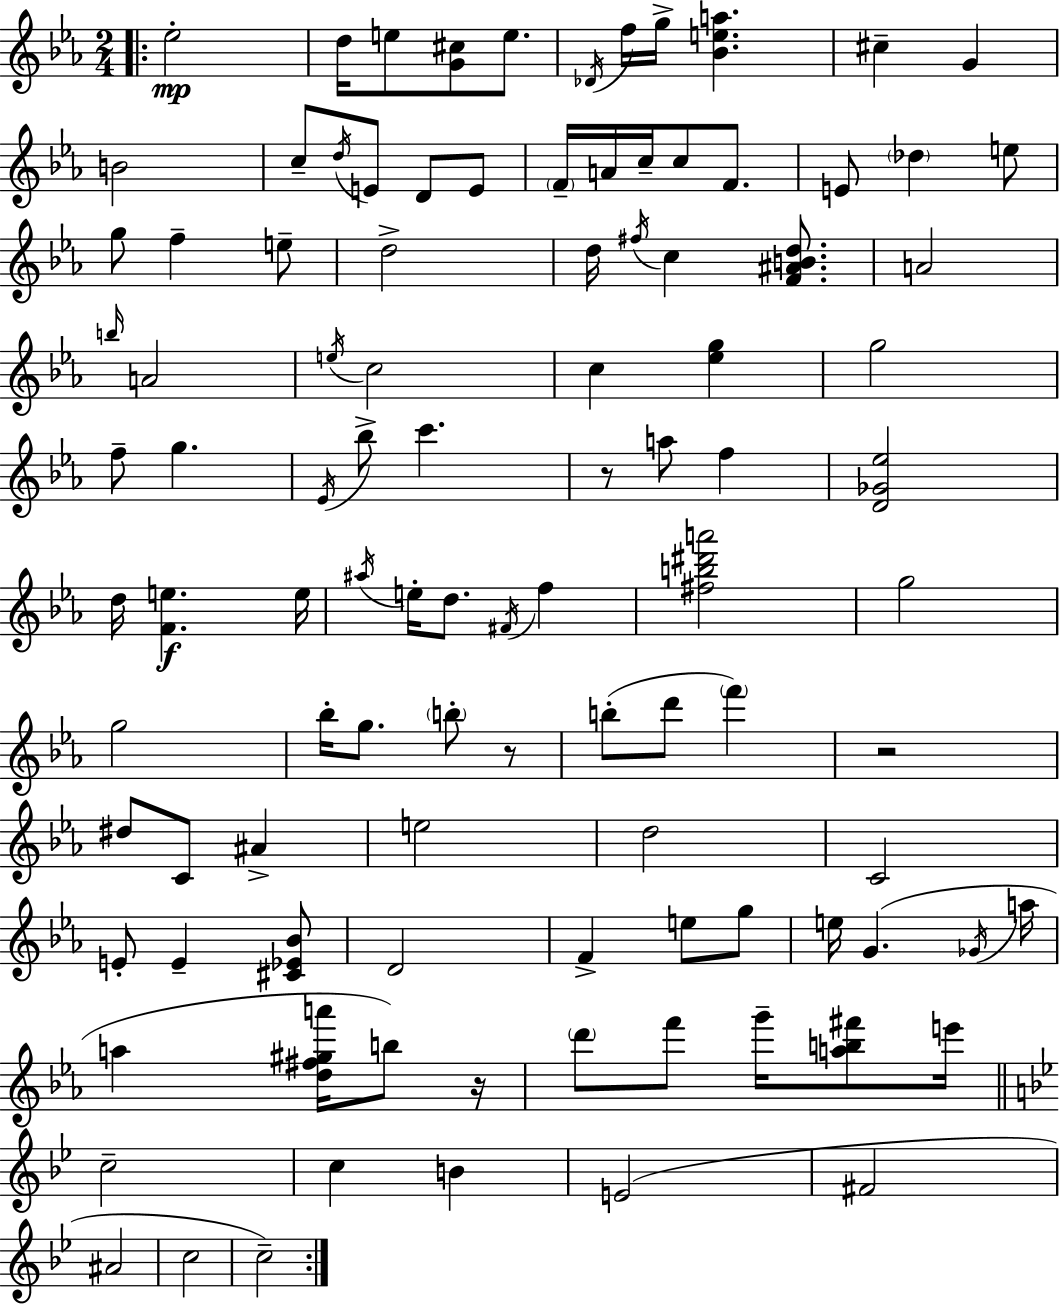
Eb5/h D5/s E5/e [G4,C#5]/e E5/e. {Db4/s} F5/s G5/s [Bb4,E5,A5]/q. C#5/q G4/q B4/h C5/e {D5/s} E4/e D4/e E4/e F4/s A4/s C5/s C5/e F4/e. E4/e Db5/q E5/e G5/e F5/q E5/e D5/h D5/s {F#5/s} C5/q [F4,A#4,B4,D5]/e. A4/h {B5/s} A4/h {E5/s} C5/h C5/q [Eb5,G5]/q G5/h F5/e G5/q. {Eb4/s} Bb5/e C6/q. R/e A5/e F5/q [D4,Gb4,Eb5]/h D5/s [F4,E5]/q. E5/s {A#5/s} E5/s D5/e. {F#4/s} F5/q [F#5,B5,D#6,A6]/h G5/h G5/h Bb5/s G5/e. B5/e R/e B5/e D6/e F6/q R/h D#5/e C4/e A#4/q E5/h D5/h C4/h E4/e E4/q [C#4,Eb4,Bb4]/e D4/h F4/q E5/e G5/e E5/s G4/q. {Gb4/s} A5/s A5/q [D5,F#5,G#5,A6]/s B5/e R/s D6/e F6/e G6/s [A5,B5,F#6]/e E6/s C5/h C5/q B4/q E4/h F#4/h A#4/h C5/h C5/h